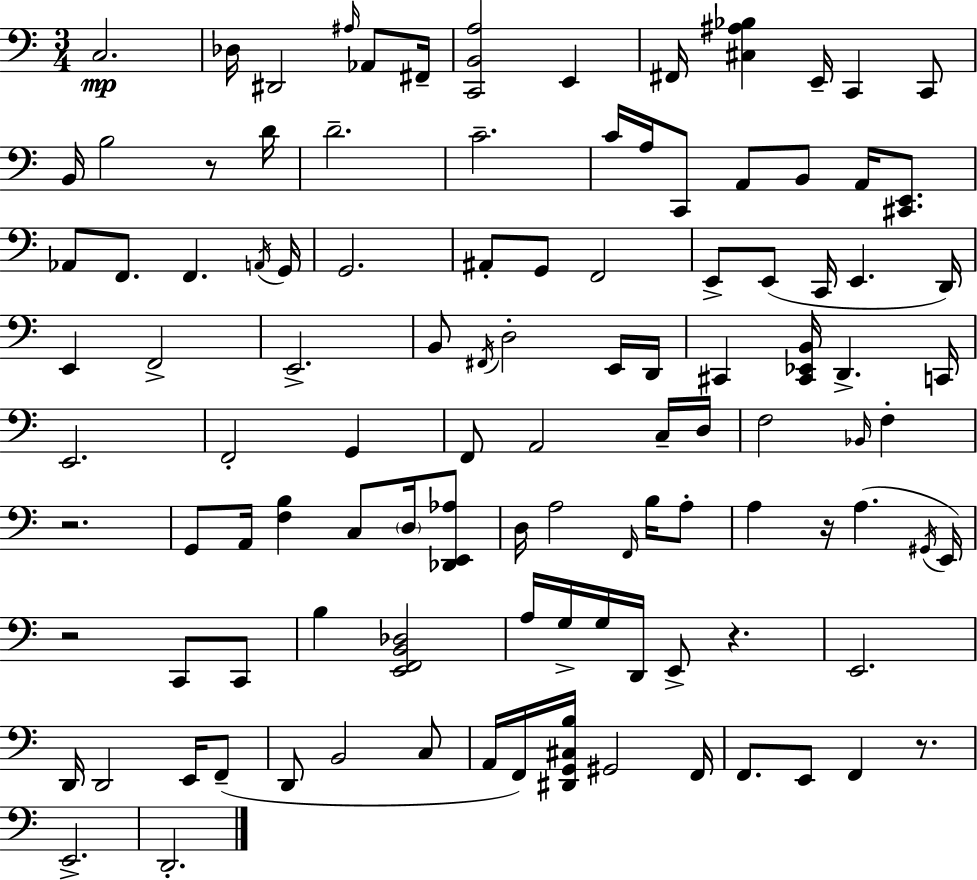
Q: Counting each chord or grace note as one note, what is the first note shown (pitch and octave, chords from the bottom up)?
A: C3